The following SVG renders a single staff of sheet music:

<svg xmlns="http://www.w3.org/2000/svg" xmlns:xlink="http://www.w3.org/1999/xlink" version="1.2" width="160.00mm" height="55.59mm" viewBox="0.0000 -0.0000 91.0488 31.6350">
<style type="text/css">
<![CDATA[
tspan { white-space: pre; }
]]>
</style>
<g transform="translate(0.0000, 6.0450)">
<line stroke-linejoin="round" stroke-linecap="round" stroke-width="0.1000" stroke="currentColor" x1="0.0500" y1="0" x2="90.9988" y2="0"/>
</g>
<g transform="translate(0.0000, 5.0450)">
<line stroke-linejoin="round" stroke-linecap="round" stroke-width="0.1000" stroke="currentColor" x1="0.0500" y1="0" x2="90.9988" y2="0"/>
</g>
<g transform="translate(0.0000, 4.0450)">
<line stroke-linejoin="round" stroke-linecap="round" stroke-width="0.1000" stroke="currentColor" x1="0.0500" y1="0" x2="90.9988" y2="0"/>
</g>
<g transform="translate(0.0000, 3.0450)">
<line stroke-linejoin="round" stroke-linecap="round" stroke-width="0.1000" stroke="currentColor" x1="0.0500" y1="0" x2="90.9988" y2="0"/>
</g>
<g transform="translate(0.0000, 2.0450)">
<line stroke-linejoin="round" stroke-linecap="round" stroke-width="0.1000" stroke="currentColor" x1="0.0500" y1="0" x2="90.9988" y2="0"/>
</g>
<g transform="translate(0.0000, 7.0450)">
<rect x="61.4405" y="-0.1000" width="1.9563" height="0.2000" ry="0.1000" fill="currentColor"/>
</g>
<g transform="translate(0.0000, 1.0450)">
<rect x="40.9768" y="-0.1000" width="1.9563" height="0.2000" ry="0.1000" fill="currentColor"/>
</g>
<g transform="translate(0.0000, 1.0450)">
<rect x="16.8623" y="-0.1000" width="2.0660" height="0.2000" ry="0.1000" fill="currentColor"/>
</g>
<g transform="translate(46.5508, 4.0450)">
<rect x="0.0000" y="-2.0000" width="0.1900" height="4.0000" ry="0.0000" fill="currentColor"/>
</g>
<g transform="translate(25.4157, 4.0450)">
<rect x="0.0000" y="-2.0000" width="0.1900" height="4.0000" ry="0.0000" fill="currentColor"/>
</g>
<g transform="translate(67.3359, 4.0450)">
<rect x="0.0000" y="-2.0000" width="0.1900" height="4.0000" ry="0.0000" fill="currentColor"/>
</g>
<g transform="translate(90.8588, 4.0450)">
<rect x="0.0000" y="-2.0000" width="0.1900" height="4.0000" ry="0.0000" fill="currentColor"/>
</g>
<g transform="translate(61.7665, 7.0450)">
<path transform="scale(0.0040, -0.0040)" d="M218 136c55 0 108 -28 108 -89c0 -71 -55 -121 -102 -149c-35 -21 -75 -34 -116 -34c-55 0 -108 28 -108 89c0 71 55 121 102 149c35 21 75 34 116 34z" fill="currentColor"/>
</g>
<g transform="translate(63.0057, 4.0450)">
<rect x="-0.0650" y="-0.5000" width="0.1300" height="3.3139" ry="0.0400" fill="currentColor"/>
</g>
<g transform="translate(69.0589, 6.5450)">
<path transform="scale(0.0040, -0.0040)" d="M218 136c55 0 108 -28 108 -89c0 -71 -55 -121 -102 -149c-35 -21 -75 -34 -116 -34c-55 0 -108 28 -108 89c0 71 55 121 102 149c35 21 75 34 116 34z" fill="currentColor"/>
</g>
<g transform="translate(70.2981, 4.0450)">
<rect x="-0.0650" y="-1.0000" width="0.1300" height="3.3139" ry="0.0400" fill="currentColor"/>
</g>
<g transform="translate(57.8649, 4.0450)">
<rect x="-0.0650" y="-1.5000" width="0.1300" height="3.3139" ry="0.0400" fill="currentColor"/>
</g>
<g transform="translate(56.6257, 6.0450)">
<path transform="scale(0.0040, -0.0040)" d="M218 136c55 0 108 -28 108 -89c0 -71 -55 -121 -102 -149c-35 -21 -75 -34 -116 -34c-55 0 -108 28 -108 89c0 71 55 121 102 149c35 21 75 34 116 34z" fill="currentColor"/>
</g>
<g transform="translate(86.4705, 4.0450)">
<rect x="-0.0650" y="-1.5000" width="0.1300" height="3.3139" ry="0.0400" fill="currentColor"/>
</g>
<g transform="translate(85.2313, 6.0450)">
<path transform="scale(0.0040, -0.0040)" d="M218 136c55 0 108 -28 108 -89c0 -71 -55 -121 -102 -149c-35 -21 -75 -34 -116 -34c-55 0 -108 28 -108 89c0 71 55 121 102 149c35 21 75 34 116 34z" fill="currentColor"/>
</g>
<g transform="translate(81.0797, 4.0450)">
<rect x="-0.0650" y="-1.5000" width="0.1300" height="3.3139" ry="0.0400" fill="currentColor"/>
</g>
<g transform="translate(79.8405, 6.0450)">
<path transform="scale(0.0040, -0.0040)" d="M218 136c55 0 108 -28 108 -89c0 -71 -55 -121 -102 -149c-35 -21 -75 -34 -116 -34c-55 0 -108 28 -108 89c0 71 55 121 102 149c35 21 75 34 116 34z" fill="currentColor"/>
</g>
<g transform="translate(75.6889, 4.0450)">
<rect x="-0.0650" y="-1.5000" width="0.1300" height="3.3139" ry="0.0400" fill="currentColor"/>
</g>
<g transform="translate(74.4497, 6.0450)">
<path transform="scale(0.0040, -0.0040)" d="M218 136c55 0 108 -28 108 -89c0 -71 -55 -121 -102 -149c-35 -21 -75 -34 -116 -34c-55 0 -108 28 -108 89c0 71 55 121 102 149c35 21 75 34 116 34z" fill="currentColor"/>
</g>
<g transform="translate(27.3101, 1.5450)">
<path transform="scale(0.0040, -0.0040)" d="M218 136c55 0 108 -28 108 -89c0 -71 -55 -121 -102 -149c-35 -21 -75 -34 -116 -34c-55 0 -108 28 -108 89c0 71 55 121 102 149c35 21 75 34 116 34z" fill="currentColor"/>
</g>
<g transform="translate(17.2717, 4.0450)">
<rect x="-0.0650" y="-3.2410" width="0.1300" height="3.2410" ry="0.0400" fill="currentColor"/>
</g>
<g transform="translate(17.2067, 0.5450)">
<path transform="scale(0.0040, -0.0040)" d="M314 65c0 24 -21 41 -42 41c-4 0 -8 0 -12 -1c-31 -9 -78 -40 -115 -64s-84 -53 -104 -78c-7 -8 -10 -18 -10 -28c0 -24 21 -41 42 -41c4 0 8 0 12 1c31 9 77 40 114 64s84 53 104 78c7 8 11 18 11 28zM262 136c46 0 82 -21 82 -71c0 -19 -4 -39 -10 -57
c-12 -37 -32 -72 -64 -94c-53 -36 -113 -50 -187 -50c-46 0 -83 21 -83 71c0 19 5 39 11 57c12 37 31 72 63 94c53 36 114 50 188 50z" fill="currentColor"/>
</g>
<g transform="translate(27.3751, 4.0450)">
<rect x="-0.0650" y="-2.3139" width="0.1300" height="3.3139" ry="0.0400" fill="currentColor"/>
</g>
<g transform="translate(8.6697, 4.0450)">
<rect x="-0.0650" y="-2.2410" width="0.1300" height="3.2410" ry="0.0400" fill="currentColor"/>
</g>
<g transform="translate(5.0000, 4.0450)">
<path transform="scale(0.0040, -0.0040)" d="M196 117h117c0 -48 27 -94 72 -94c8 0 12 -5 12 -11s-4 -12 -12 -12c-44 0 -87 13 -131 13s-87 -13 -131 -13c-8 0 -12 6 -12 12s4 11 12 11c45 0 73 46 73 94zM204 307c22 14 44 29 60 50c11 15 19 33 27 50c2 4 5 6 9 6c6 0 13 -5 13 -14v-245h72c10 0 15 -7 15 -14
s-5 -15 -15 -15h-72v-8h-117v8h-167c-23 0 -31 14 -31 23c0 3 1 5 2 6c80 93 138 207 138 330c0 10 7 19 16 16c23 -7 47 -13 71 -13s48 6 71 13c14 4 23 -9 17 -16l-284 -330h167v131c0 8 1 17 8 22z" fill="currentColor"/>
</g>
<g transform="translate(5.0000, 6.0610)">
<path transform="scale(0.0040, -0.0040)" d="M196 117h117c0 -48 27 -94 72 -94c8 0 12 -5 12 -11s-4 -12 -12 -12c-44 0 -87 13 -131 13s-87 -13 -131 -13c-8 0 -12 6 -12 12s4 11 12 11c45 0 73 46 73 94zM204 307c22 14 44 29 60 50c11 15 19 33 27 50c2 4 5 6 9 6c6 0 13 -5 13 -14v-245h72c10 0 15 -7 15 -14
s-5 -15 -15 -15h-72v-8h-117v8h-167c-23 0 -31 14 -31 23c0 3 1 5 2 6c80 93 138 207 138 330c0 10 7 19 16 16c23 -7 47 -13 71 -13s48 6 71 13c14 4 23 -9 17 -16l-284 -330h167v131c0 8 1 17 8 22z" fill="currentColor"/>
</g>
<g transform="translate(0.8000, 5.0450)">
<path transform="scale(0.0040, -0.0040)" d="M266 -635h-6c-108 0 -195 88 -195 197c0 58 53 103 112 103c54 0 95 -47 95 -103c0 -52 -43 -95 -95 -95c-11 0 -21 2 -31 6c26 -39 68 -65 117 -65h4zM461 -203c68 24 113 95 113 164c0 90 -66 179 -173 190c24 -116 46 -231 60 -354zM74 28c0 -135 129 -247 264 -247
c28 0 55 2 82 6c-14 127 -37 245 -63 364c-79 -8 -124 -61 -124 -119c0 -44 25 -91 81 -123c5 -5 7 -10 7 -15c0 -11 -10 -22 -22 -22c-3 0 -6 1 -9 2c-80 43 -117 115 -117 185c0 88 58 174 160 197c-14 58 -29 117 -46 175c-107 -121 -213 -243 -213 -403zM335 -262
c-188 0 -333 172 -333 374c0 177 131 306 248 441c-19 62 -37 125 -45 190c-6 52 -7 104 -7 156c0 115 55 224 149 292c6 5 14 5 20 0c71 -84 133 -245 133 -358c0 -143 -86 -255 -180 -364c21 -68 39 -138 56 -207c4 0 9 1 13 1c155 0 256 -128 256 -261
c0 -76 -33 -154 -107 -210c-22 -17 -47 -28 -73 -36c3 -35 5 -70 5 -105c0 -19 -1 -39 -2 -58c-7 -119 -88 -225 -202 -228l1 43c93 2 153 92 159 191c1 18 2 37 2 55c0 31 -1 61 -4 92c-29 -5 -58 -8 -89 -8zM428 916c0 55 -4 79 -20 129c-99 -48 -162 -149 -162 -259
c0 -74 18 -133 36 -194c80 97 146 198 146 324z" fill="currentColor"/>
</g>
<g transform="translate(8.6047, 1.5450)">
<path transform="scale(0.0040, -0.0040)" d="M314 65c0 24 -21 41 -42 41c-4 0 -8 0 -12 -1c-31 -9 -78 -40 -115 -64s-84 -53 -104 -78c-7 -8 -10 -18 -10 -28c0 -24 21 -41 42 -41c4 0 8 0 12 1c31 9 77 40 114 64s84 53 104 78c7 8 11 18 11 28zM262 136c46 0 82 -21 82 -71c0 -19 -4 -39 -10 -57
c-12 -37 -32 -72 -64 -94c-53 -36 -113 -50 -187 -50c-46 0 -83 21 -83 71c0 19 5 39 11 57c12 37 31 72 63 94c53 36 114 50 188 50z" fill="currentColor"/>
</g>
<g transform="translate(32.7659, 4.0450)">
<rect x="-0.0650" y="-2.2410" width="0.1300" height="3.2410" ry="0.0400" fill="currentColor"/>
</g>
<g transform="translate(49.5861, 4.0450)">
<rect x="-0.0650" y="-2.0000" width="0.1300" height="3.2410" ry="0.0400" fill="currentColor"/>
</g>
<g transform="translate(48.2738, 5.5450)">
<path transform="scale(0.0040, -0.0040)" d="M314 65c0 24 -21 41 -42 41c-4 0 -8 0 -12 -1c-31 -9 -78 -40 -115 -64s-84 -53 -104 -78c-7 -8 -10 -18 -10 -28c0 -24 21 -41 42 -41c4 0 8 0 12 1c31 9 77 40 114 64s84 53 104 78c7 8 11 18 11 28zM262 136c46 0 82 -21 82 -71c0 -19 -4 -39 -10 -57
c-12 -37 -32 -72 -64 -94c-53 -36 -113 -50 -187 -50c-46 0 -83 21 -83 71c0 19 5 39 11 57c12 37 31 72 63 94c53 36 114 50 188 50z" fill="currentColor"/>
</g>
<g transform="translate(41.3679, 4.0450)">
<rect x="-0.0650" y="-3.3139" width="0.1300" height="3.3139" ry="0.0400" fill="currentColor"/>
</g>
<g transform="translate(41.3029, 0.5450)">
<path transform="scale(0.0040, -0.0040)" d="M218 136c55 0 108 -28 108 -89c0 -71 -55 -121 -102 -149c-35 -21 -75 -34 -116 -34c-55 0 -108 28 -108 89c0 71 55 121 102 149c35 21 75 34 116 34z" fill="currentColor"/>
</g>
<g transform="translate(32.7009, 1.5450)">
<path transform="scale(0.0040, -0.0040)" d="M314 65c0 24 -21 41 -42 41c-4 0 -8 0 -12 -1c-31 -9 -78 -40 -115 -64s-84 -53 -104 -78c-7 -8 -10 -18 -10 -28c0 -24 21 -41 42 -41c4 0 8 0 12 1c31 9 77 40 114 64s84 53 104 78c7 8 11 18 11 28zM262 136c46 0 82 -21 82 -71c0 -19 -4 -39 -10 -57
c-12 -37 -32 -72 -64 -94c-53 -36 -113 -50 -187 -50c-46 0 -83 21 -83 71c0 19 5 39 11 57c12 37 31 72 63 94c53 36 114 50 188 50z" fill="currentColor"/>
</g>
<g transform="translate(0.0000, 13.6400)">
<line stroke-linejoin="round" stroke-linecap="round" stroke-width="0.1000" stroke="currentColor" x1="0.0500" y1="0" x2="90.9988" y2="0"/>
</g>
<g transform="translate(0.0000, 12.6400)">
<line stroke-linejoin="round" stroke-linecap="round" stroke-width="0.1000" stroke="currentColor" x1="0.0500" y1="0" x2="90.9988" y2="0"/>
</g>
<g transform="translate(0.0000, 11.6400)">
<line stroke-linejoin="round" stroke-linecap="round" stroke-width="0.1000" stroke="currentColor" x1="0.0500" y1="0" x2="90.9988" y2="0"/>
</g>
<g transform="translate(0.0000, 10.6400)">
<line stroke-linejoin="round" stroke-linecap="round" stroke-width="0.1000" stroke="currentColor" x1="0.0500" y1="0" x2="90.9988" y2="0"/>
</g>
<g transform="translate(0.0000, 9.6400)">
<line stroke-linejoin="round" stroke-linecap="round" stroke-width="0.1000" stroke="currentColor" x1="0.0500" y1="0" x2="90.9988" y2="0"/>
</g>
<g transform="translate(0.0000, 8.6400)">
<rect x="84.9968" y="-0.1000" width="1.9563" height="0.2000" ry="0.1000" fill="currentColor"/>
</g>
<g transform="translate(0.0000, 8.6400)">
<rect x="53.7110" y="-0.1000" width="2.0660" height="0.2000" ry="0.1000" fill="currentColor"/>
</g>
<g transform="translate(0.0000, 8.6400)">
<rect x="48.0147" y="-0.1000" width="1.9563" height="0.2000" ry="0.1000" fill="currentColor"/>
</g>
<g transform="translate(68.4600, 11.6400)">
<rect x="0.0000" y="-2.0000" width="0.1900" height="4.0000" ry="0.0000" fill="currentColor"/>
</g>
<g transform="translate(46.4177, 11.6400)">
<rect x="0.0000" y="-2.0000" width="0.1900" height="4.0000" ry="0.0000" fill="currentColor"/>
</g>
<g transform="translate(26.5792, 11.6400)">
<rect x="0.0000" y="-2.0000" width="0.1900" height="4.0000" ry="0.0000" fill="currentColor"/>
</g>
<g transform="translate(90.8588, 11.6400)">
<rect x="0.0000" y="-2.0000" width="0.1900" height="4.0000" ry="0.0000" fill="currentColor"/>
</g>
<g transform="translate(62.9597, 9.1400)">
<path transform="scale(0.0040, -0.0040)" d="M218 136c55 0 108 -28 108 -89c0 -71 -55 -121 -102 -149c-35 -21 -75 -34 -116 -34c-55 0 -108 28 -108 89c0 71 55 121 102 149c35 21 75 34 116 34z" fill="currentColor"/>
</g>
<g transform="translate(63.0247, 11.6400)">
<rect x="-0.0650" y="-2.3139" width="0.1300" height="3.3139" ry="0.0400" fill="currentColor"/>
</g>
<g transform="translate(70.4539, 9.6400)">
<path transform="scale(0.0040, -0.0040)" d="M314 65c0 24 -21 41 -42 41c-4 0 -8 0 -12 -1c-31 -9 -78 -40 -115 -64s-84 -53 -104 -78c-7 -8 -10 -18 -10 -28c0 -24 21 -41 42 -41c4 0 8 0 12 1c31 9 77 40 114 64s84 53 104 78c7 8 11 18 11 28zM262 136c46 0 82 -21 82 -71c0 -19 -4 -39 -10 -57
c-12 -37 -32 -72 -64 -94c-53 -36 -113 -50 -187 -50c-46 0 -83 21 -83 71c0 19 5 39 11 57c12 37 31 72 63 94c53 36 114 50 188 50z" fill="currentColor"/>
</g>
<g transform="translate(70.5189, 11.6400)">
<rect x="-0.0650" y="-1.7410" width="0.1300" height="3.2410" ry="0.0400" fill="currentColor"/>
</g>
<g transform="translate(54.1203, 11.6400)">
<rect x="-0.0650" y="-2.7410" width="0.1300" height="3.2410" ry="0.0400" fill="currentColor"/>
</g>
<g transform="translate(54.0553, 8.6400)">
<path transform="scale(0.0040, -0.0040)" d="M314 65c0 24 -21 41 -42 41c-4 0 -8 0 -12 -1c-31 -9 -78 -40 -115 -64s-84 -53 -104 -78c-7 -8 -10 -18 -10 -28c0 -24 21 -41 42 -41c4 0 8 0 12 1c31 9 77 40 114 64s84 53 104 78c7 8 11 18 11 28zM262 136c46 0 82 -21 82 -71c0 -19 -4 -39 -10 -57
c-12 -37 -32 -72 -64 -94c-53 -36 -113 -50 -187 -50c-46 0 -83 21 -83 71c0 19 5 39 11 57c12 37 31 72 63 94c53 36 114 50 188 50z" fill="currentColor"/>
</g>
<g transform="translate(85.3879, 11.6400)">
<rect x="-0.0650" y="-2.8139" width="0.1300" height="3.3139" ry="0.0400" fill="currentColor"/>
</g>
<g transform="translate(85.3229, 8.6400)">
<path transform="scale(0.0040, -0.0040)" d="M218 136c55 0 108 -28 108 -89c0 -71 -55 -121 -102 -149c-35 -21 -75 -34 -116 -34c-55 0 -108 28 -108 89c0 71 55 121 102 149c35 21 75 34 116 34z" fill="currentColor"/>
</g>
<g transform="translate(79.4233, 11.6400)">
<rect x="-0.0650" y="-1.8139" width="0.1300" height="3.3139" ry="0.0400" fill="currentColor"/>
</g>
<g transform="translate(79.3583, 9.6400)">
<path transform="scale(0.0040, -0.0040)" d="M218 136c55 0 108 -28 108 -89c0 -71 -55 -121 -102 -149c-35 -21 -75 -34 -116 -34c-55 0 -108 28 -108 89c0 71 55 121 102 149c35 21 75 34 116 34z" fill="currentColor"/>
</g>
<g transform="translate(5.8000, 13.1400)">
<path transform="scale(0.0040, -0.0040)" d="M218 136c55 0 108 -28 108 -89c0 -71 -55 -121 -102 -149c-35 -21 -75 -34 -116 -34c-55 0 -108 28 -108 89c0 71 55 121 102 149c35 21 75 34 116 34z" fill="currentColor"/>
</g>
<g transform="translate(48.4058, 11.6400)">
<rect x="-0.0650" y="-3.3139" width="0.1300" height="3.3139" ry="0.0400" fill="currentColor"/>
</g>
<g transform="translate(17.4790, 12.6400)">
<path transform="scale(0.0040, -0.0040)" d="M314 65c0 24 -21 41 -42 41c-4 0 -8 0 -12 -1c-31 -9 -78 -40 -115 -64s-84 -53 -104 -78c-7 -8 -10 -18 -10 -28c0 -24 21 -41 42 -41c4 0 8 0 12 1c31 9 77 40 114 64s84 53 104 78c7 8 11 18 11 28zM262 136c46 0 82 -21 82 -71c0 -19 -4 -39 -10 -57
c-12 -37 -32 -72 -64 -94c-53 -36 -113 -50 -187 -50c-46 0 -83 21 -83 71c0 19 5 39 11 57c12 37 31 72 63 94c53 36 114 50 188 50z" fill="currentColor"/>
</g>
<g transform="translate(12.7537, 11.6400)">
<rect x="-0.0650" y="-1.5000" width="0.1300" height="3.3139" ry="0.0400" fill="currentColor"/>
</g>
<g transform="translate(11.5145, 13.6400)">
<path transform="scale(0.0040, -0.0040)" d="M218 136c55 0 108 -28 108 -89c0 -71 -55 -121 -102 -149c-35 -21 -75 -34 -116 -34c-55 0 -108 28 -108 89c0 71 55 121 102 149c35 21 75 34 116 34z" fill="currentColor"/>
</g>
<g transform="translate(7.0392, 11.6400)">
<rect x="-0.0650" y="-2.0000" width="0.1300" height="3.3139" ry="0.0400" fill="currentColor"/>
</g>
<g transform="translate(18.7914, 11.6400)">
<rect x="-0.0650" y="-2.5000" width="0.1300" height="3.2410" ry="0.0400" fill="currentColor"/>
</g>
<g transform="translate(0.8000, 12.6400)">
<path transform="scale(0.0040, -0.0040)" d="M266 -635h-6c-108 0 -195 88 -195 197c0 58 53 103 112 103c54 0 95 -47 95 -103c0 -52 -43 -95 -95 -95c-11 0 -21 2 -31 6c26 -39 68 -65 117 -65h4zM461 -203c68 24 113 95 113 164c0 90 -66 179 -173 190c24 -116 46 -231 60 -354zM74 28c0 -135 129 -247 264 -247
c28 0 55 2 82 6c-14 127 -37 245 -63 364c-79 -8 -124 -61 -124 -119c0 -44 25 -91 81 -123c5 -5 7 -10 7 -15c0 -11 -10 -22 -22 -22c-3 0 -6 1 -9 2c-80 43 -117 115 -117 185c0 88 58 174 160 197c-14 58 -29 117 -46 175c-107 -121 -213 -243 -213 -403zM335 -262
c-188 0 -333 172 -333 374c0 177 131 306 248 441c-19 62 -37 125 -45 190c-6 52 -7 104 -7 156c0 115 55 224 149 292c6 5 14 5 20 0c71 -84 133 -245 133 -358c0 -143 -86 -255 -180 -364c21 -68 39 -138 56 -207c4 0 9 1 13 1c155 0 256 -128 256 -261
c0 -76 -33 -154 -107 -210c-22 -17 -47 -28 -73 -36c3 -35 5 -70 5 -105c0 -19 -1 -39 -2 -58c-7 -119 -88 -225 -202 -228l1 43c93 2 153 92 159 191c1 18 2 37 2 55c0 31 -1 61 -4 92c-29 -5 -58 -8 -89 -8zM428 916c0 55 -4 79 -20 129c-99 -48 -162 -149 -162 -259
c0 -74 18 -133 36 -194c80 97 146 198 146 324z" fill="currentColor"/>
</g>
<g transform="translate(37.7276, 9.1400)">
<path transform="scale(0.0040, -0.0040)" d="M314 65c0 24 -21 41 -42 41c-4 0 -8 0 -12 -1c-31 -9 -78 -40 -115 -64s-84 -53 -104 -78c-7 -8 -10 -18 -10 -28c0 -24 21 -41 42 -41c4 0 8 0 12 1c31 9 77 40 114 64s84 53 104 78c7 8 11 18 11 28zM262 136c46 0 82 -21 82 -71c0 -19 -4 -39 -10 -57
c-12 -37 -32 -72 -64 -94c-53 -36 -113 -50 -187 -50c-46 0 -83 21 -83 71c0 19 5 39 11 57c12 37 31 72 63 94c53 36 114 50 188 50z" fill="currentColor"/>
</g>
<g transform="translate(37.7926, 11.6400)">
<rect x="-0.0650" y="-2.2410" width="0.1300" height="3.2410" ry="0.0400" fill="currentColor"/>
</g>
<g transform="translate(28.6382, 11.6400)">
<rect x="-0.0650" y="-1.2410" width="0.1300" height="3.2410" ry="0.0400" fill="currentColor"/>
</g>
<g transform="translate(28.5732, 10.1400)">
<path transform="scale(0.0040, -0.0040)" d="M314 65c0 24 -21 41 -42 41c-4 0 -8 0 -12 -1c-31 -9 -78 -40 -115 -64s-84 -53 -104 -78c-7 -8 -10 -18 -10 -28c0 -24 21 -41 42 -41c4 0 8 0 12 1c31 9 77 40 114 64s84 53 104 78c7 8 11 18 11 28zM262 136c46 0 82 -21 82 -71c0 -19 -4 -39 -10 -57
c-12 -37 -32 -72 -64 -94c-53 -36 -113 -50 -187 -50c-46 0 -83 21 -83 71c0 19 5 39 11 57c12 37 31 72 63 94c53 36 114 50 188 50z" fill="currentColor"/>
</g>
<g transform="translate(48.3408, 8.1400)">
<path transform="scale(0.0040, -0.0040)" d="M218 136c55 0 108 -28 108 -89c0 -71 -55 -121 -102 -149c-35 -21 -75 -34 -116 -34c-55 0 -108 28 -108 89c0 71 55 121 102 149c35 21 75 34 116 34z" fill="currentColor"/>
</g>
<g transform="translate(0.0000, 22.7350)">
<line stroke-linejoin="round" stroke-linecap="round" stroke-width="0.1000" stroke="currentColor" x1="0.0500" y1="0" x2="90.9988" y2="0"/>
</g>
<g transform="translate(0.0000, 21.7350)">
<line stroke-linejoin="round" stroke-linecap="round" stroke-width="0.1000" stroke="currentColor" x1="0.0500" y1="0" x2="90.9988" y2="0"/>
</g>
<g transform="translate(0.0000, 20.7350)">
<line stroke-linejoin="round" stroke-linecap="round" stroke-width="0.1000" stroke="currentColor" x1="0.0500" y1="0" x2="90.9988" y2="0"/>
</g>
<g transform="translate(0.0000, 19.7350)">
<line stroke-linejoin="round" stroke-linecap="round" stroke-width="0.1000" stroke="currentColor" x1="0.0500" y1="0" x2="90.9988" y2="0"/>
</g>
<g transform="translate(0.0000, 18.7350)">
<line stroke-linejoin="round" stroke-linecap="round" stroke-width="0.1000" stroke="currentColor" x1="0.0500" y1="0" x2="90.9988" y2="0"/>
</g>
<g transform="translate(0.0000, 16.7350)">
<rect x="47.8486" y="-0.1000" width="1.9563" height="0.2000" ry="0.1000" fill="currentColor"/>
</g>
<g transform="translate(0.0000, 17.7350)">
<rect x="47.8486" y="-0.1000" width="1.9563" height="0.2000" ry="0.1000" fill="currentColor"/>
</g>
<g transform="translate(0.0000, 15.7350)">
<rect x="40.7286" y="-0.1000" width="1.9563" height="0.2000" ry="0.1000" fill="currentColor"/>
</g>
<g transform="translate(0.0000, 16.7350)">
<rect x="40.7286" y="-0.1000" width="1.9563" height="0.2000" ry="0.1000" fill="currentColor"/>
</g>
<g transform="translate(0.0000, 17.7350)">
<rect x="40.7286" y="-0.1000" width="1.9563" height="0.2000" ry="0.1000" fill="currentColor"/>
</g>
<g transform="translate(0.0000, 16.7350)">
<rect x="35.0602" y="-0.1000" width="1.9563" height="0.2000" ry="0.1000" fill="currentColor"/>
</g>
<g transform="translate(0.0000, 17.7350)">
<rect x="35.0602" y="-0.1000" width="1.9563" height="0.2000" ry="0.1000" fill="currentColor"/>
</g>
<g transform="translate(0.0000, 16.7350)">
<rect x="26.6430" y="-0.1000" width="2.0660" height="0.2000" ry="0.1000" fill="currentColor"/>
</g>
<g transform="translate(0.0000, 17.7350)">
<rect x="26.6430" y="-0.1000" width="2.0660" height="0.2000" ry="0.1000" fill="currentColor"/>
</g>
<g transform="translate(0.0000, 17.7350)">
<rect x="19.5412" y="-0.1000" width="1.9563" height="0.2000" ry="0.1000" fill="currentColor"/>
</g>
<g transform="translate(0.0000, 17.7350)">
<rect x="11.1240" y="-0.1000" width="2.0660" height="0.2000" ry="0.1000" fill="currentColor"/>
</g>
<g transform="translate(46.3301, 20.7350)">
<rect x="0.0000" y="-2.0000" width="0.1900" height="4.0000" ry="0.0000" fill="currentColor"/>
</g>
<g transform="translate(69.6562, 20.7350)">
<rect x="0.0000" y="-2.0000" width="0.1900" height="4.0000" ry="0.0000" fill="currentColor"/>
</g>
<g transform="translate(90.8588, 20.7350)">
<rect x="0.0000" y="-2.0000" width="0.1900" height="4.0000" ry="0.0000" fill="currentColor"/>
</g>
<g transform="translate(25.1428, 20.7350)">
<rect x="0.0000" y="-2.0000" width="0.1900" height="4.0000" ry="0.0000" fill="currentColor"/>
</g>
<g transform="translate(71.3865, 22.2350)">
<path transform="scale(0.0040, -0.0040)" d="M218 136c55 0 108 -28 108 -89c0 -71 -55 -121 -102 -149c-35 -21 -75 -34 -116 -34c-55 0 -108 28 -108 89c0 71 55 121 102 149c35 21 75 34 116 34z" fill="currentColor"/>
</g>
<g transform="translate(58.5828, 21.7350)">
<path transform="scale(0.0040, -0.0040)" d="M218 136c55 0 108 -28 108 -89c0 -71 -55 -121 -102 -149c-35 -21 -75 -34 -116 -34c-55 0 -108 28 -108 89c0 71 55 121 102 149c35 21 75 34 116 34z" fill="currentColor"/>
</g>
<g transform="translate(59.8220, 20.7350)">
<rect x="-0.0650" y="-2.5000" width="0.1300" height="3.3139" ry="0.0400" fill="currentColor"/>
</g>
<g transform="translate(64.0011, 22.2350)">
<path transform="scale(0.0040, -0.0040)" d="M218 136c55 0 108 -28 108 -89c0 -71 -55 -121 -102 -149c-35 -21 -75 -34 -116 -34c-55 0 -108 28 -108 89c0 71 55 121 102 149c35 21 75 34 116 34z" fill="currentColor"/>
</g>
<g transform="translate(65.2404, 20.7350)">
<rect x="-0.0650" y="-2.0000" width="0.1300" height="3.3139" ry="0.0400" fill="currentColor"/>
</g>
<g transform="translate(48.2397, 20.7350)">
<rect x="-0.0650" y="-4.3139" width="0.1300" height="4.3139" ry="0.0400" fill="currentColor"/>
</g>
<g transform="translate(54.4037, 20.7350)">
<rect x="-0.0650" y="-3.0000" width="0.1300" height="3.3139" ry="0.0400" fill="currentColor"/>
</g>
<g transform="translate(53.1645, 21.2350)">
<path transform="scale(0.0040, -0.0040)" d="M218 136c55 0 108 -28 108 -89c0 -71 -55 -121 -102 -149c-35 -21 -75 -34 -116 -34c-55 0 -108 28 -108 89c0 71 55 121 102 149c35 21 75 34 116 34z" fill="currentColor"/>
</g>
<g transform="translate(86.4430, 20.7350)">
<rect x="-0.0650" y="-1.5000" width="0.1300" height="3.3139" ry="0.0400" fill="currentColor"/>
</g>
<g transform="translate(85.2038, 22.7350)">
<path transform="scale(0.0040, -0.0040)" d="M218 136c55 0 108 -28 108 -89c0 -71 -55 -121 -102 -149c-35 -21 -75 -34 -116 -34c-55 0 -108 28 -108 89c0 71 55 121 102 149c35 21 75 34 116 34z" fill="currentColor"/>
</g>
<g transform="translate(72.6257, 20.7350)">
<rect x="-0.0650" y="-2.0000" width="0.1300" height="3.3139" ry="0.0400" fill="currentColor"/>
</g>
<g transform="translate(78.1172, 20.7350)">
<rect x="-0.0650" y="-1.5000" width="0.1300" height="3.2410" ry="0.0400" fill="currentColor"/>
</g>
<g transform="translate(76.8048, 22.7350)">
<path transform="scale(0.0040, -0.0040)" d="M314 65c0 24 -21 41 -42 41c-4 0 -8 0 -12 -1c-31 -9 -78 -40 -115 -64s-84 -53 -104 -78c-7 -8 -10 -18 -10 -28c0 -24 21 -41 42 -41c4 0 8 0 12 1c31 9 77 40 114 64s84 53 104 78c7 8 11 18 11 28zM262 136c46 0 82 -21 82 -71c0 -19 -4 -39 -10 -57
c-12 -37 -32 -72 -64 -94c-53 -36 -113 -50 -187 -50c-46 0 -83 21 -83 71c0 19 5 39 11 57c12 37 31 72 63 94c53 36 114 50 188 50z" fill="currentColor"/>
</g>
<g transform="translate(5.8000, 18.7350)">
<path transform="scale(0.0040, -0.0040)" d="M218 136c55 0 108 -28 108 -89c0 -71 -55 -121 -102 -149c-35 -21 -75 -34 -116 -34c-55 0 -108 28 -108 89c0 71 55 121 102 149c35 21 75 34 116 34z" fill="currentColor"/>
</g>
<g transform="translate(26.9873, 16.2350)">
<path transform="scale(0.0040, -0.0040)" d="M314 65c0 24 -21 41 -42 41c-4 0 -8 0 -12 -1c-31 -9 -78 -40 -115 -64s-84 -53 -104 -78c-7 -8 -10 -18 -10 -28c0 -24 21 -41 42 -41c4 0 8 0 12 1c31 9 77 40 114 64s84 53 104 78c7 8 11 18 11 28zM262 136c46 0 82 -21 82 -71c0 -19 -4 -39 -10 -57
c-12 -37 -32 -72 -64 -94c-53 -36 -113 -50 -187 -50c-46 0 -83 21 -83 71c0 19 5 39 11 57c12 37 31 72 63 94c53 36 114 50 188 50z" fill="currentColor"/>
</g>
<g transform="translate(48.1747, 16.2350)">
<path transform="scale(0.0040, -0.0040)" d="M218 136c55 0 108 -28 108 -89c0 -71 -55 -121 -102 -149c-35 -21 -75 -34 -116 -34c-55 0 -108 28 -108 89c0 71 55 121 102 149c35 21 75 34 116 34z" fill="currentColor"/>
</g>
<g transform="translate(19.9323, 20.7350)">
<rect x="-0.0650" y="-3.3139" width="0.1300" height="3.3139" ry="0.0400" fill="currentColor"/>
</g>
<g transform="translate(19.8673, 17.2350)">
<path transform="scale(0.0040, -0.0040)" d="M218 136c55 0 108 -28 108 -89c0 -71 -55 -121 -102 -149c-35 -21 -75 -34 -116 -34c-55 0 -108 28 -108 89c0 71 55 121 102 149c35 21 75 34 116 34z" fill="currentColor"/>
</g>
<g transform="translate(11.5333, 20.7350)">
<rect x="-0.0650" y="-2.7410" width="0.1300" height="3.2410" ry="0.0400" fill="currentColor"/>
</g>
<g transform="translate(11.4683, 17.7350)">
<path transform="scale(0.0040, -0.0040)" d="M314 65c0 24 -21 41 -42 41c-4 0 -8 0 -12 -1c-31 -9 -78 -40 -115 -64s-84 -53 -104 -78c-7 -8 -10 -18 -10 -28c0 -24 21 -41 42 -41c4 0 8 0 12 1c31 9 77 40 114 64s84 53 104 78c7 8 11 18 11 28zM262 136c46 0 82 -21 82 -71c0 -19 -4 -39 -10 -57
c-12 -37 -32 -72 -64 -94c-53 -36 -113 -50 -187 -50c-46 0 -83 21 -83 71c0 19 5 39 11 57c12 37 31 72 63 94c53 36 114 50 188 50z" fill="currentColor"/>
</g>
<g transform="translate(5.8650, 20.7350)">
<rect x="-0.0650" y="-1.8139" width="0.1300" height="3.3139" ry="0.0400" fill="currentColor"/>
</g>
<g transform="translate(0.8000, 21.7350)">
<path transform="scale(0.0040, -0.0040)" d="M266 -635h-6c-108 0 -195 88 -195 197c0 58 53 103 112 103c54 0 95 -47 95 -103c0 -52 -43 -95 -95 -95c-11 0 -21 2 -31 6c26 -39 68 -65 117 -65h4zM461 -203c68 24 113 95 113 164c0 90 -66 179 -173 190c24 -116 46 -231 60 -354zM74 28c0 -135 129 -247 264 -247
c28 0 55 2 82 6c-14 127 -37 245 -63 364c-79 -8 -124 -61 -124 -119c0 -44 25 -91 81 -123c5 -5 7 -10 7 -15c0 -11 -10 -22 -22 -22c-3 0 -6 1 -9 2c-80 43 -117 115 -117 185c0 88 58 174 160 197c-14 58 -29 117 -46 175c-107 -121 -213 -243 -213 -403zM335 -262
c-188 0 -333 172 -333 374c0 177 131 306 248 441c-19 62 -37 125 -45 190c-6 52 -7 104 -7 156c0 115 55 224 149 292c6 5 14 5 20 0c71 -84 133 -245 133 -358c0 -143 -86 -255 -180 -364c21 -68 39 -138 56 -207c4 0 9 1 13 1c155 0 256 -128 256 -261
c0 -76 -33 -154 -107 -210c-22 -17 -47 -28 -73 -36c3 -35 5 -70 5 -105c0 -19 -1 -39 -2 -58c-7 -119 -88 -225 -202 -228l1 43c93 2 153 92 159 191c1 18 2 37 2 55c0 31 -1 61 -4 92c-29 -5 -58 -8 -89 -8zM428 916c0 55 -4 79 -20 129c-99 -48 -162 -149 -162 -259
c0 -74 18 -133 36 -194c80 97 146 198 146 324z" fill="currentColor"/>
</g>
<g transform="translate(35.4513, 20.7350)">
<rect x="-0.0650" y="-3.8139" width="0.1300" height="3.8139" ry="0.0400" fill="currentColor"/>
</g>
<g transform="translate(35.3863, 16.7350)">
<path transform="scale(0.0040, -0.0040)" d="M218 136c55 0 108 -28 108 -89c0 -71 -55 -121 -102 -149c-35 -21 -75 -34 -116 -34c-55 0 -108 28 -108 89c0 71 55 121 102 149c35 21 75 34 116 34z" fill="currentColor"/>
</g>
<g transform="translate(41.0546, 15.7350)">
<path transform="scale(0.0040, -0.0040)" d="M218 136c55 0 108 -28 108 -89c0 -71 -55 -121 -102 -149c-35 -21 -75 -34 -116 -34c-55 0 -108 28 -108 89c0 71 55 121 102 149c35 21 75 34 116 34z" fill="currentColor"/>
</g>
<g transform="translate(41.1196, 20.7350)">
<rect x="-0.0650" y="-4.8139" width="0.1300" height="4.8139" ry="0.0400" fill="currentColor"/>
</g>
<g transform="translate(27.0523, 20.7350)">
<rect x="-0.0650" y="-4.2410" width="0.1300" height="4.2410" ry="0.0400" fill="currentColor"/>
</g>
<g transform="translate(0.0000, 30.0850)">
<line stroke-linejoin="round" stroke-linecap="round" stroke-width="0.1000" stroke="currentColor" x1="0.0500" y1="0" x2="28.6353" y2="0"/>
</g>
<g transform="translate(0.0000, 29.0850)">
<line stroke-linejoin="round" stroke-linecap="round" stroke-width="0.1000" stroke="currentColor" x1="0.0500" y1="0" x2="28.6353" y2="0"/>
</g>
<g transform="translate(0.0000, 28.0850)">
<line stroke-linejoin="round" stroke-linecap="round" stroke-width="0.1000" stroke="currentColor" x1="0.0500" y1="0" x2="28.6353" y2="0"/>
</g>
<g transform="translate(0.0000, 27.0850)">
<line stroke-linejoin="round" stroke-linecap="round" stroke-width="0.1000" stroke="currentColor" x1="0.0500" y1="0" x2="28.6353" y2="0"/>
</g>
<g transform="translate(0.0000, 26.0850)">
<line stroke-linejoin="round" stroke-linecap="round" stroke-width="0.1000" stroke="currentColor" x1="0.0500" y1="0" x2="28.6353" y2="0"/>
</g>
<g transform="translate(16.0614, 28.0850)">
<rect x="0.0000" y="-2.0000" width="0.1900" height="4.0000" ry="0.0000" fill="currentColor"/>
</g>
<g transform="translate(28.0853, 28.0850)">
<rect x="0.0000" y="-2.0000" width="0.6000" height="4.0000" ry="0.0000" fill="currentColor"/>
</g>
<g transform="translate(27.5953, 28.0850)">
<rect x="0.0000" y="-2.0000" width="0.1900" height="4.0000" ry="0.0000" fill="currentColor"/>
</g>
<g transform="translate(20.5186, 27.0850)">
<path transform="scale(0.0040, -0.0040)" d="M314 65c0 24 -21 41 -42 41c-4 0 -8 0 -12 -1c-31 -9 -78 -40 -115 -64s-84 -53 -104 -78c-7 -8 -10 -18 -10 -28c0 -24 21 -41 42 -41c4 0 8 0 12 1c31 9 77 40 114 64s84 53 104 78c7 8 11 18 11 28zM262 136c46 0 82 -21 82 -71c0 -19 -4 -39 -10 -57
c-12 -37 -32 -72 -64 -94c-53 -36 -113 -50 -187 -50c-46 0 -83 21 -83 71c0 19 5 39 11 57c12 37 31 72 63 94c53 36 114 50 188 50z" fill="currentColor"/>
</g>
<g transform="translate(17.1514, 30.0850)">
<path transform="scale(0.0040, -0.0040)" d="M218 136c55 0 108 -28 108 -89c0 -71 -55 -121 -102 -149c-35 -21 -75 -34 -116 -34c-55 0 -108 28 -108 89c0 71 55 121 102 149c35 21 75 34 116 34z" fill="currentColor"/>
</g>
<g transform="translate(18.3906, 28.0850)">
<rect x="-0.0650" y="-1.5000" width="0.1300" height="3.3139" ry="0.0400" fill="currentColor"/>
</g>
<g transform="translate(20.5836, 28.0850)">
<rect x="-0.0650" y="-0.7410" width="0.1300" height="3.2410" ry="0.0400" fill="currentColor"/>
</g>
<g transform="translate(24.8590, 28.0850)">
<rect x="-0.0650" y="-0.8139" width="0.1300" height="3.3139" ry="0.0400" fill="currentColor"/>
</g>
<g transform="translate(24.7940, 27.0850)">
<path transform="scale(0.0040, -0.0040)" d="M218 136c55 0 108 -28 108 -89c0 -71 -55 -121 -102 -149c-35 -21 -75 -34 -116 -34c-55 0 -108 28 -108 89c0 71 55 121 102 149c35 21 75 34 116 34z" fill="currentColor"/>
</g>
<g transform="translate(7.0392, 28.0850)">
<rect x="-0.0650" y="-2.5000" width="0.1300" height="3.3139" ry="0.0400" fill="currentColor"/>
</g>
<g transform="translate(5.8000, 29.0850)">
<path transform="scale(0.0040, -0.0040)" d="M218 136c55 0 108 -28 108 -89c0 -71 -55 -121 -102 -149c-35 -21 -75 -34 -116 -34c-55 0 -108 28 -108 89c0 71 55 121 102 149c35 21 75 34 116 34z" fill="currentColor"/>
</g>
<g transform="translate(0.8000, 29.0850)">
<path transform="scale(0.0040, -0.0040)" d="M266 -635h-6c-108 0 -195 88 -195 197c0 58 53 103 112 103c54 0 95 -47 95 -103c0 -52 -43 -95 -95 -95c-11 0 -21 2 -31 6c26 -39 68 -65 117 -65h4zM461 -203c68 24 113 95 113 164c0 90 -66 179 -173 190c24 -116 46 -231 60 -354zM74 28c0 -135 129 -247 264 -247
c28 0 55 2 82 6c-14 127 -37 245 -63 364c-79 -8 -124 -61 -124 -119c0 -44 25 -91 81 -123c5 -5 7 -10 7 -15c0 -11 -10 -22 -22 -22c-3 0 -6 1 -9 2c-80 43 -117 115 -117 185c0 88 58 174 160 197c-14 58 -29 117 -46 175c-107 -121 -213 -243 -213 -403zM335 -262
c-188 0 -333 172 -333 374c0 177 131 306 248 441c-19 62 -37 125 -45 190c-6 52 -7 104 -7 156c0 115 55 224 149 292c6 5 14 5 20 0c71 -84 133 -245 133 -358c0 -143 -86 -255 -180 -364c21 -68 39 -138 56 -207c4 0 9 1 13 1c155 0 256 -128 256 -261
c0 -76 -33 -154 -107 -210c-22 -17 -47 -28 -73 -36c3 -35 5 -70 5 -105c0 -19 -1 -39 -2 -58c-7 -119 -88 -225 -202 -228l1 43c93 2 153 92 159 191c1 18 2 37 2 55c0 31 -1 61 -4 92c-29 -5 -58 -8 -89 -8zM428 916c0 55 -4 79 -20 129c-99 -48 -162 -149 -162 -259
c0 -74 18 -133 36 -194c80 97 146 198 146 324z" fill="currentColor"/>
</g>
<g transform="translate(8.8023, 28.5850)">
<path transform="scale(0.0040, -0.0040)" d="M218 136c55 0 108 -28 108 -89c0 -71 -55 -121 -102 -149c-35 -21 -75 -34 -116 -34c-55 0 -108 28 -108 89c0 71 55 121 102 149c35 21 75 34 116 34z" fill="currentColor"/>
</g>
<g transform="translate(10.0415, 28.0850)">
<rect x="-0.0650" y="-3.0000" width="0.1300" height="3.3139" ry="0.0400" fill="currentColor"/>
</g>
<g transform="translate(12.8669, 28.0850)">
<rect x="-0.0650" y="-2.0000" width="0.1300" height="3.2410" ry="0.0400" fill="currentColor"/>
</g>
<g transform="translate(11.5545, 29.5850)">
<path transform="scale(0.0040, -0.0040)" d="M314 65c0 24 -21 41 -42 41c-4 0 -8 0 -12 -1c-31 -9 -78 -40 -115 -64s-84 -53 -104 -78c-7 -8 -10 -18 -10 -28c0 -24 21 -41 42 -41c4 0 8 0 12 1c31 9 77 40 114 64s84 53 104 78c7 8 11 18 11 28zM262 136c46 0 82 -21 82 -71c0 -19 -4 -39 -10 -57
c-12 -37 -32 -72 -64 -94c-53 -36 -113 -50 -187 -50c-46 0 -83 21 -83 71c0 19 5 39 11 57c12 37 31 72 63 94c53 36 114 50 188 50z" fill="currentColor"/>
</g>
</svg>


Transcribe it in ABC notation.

X:1
T:
M:4/4
L:1/8
K:C
g4 b4 | g2 g4 b2 | F4 E2 C2 | D2 E2 E2 E2 |
F2 E2 G4 | e4 g4 | b2 a4 g2 | f4 f2 a2 |
f2 a4 b2 | d'4 c'2 e'2 | d'2 A2 G2 F2 | F2 E4 E2 |
G2 A2 F4 | E2 d4 d2 |]